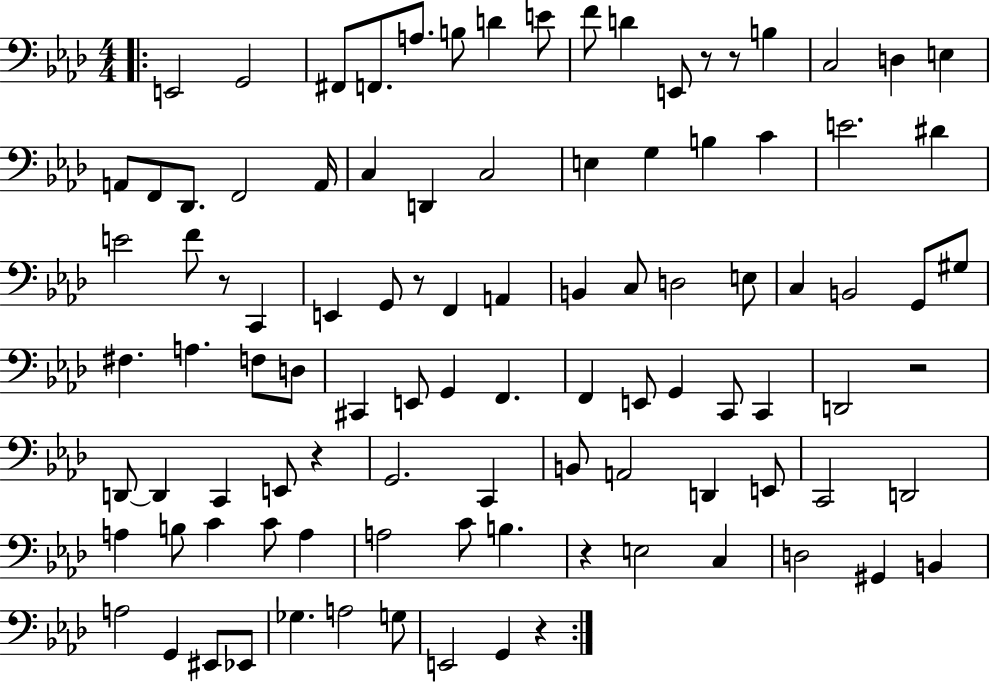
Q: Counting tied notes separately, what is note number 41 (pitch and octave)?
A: C3